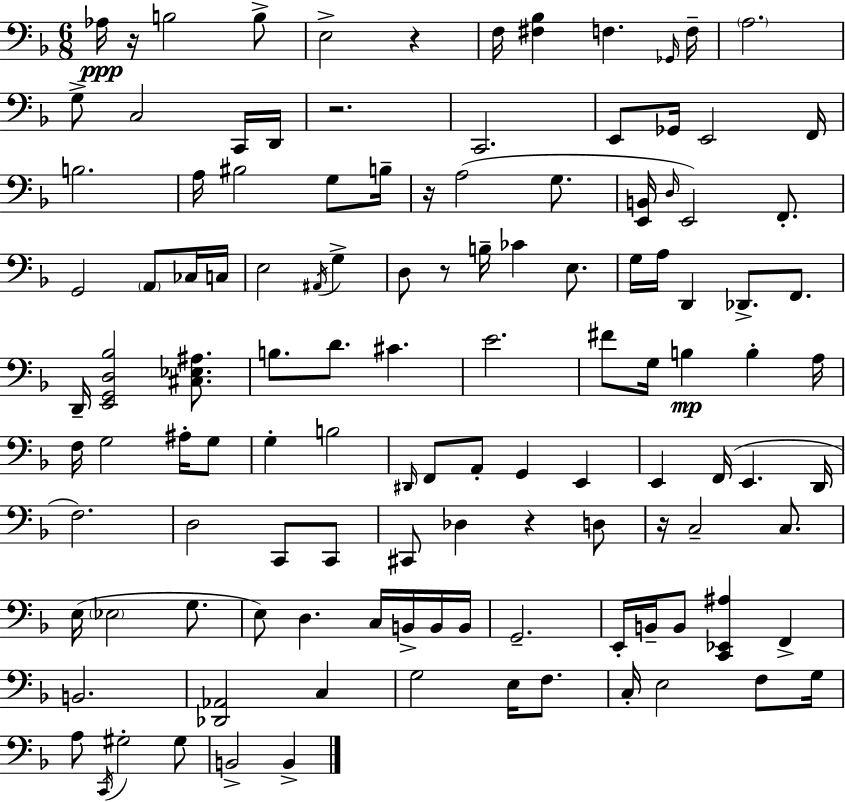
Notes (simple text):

Ab3/s R/s B3/h B3/e E3/h R/q F3/s [F#3,Bb3]/q F3/q. {Gb2/s} F3/s A3/h. G3/e C3/h C2/s D2/s R/h. C2/h. E2/e Gb2/s E2/h F2/s B3/h. A3/s B#3/h G3/e B3/s R/s A3/h G3/e. [E2,B2]/s {D3/s} E2/h F2/e. G2/h A2/e Cb3/s C3/s E3/h {A#2/s} G3/q D3/e R/e B3/s Cb4/q E3/e. G3/s A3/s D2/q Db2/e. F2/e. D2/s [E2,G2,D3,Bb3]/h [C#3,Eb3,A#3]/e. B3/e. D4/e. C#4/q. E4/h. F#4/e G3/s B3/q B3/q A3/s F3/s G3/h A#3/s G3/e G3/q B3/h {D#2/s} F2/e A2/e G2/q E2/q E2/q F2/s E2/q. D2/s F3/h. D3/h C2/e C2/e C#2/e Db3/q R/q D3/e R/s C3/h C3/e. E3/s Eb3/h G3/e. E3/e D3/q. C3/s B2/s B2/s B2/s G2/h. E2/s B2/s B2/e [C2,Eb2,A#3]/q F2/q B2/h. [Db2,Ab2]/h C3/q G3/h E3/s F3/e. C3/s E3/h F3/e G3/s A3/e {C2/s} G#3/h G#3/e B2/h B2/q